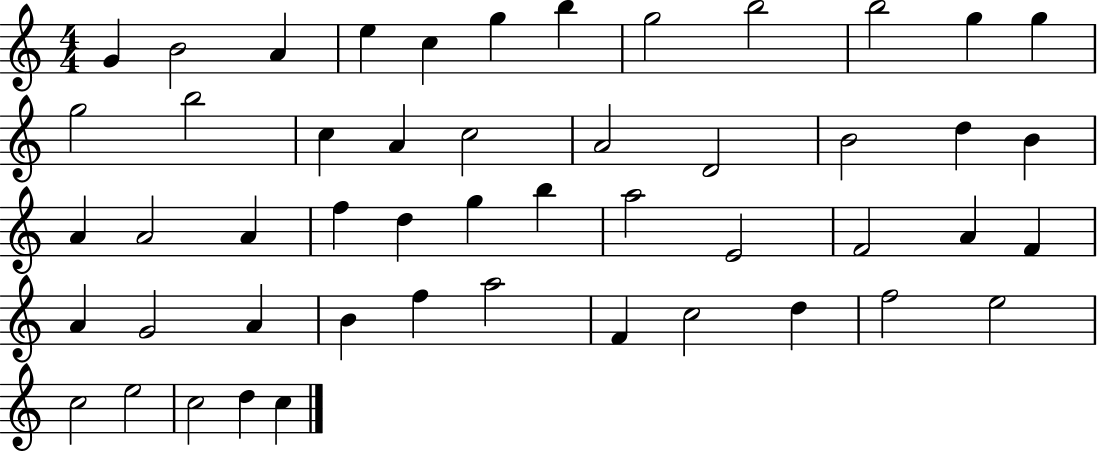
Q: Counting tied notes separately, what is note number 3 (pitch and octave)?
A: A4